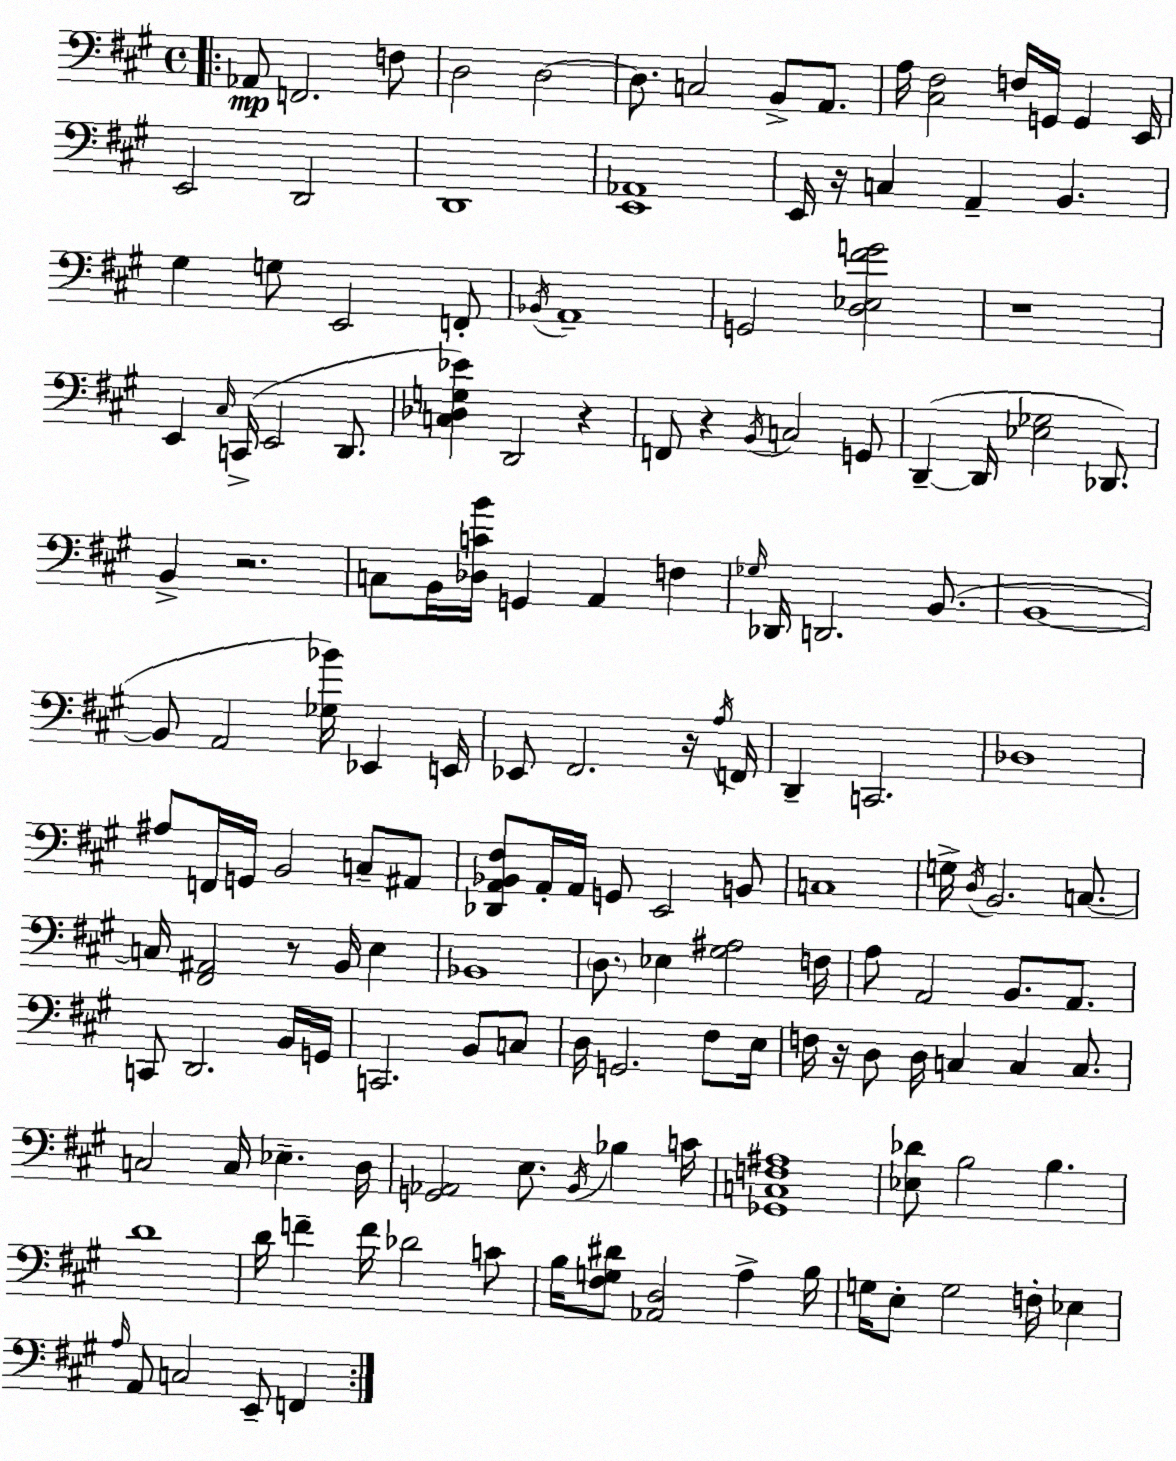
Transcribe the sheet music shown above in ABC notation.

X:1
T:
M:C
L:1/8
K:A clef=bass
|: !mp!_A,, =F,,6 =F, | D,4 D,4- | D,3/2 =C,4 !accent!B,, A,,3/2 | A,/2 [C,F,]4 =F,/2 =G,,/2 =G,,2 E,,/2 |
E,,4 D,,4 | D,,8 | [E,,_A,,]8 | E,,/2 z/2 =C,2 !tenuto!A,,2 B,,3 |
G,2 =G, E,,4 .=F,, | {/_B,,/2} !tenuto!A,,8 | =G,,4 [D,_E,F=G]4 | z8 |
E,,2 {C,/2} (!accent!=C,,/2 E,,4 D,,3/2 | [=C,_D,=G,_E]2) =D,,4 z2 | =F,, z2 {/B,,/2} =C,4 =G,, | (!tenuto!D,,2- D,,/2 [_E,_G,]4 _D,,3/2) |
!accent!B,,2 z6 | =C, B,,/2 [_D,=CB]/2 =G,,2 A,,2 =F,2 | {_G,/2} _D,,/2 =D,,6 (B,,3/2 | B,,8- |
B,, A,,4 [_G,_B]/2) _E,,2 =E,,/2 | _E,, F,,6 z/2 {/A,/2} =F,,/2 | !tenuto!D,,2 =C,,6 | _D,8 |
^A, =F,,/2 =G,,/2 B,,4 !tenuto!=C, ^A,, | [_D,,A,,_B,,F,] .A,,/2 A,,/2 =G,, E,,4 =B,, | =C,8 | !accent!=G,/2 {/D,/2} B,,6 =C,3/2- |
=C,/2 [F,,^A,,]4 z B,,/2 E,2 | _B,,8 | D,3/2 _E,2 [G,^A,]4 =F,/2 | A, A,,4 B,,3/2 A,,3/2 |
=C,, D,,6 B,,/2 =G,,/2 | =C,,6 B,, =C, | D,/2 =G,,6 F, E,/2 | =F,/2 z/2 D, D,/2 =C,2 =C,2 =C,3/2 |
=C,4 =C,/2 !tenuto!_E,3 D,/2 | [=G,,_A,,]4 E,3/2 {/B,,/2} _B,2 =C/2 | [_G,,=C,=F,^A,]8 | [_E,_D] B,4 B,3 |
D8 | D/2 !tenuto!=F2 =F/2 _D4 =C | B,/2 [F,=G,^D] [_A,,=D,]4 !accent!=A,2 B,/2 | =G,/2 .E, =G,4 .=F,/2 _E,2 |
{A,/2} A,, =C,4 !tenuto!E,, =F,,2 :|